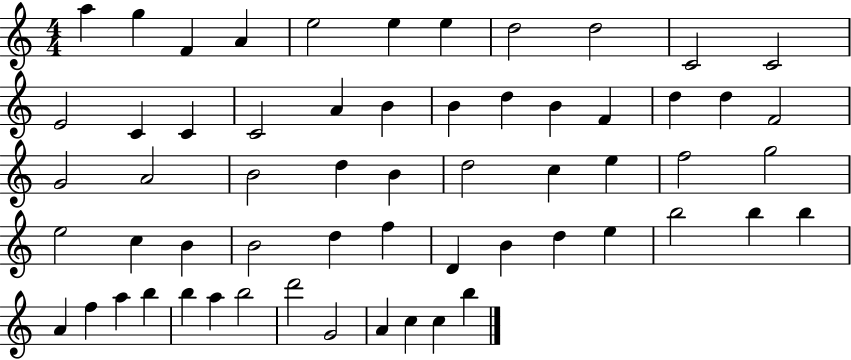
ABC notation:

X:1
T:
M:4/4
L:1/8
K:C
a2 g2 F2 A2 | e4 e2 e2 | d4 d4 | C4 C4 |
E4 C2 C2 | C4 A2 B2 | B2 d2 B2 F2 | d2 d2 F4 |
G4 A4 | B4 d2 B2 | d4 c2 e2 | f4 g4 |
e4 c2 B2 | B4 d2 f2 | D2 B2 d2 e2 | b4 b2 b2 |
A2 f2 a2 b2 | b2 a2 b4 | d'4 G4 | A2 c2 c2 b2 |]